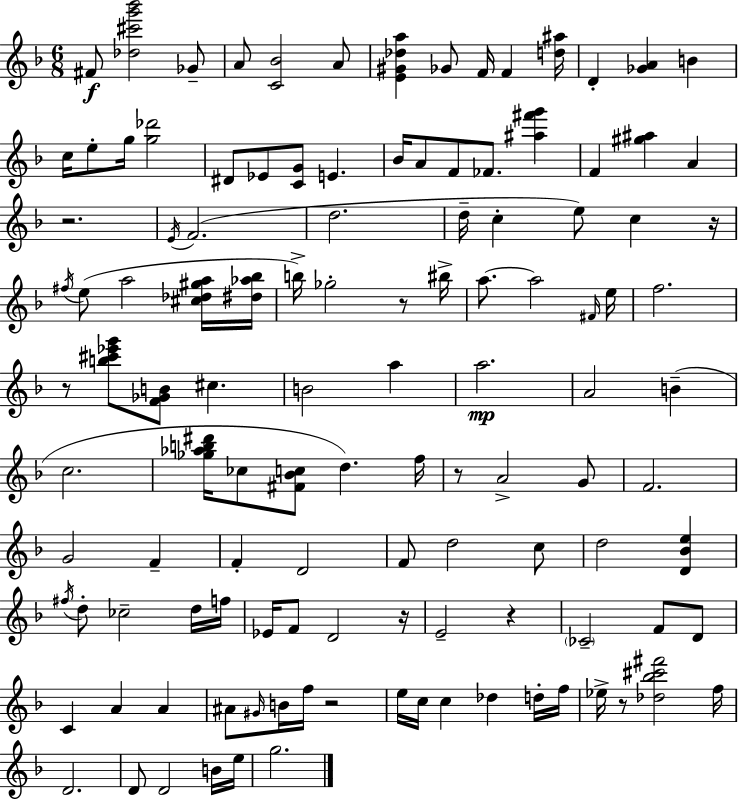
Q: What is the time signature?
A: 6/8